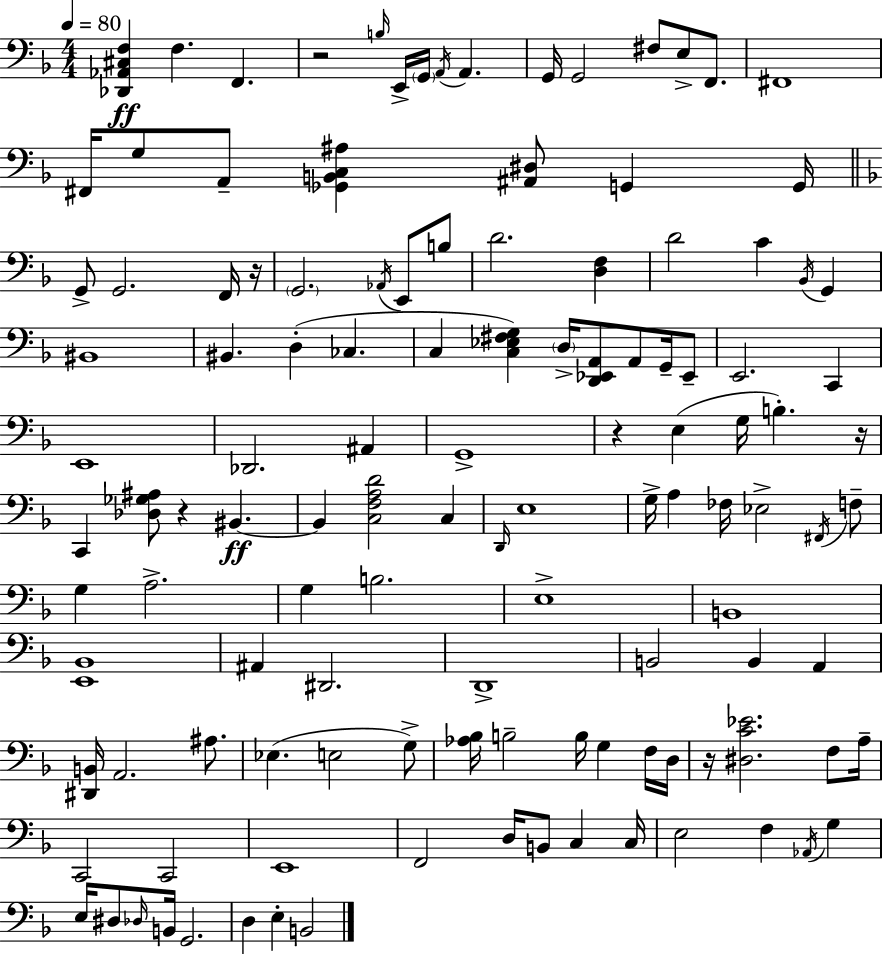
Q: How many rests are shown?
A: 6